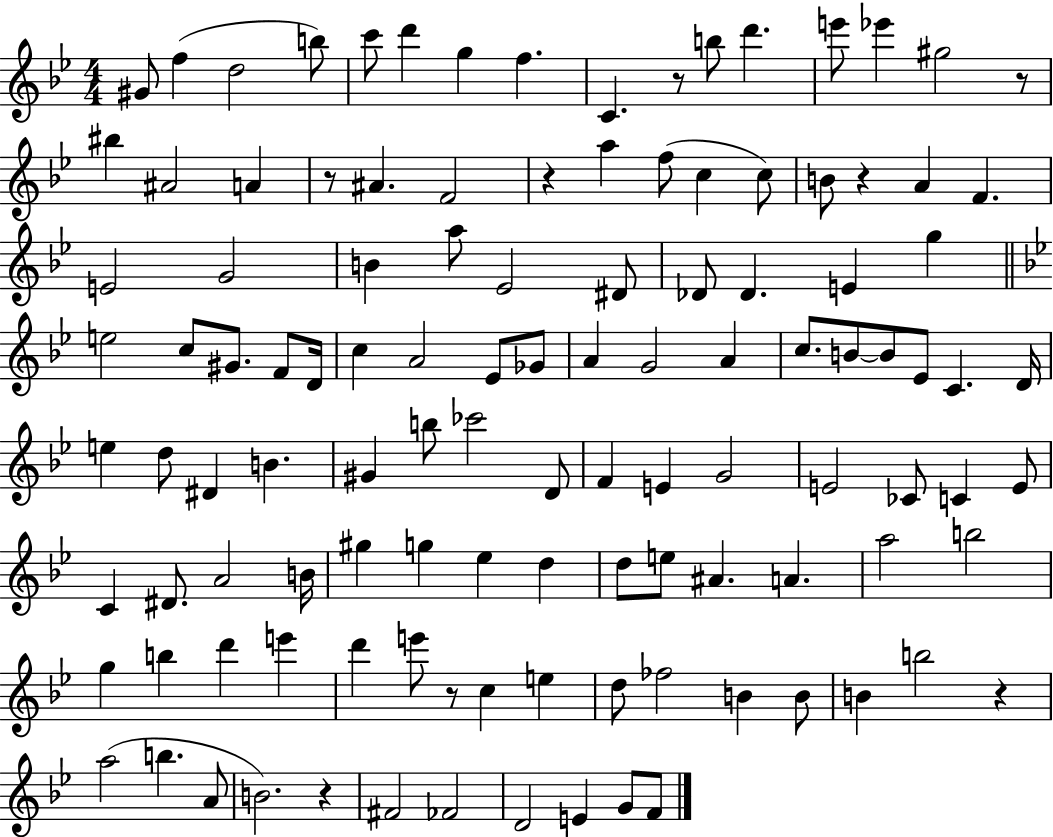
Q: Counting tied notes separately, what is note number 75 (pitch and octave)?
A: G5